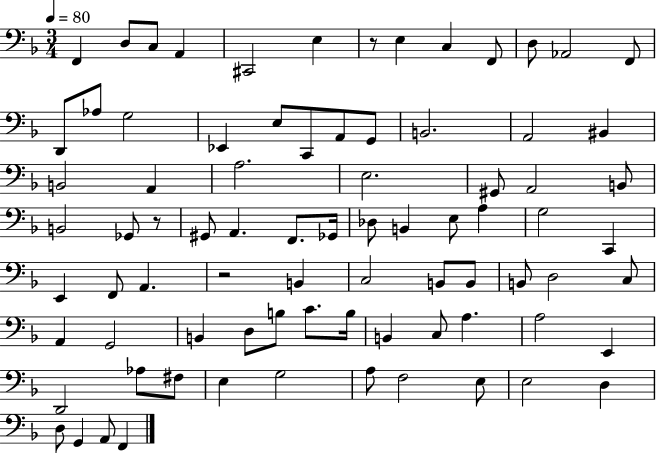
F2/q D3/e C3/e A2/q C#2/h E3/q R/e E3/q C3/q F2/e D3/e Ab2/h F2/e D2/e Ab3/e G3/h Eb2/q E3/e C2/e A2/e G2/e B2/h. A2/h B#2/q B2/h A2/q A3/h. E3/h. G#2/e A2/h B2/e B2/h Gb2/e R/e G#2/e A2/q. F2/e. Gb2/s Db3/e B2/q E3/e A3/q G3/h C2/q E2/q F2/e A2/q. R/h B2/q C3/h B2/e B2/e B2/e D3/h C3/e A2/q G2/h B2/q D3/e B3/e C4/e. B3/s B2/q C3/e A3/q. A3/h E2/q D2/h Ab3/e F#3/e E3/q G3/h A3/e F3/h E3/e E3/h D3/q D3/e G2/q A2/e F2/q